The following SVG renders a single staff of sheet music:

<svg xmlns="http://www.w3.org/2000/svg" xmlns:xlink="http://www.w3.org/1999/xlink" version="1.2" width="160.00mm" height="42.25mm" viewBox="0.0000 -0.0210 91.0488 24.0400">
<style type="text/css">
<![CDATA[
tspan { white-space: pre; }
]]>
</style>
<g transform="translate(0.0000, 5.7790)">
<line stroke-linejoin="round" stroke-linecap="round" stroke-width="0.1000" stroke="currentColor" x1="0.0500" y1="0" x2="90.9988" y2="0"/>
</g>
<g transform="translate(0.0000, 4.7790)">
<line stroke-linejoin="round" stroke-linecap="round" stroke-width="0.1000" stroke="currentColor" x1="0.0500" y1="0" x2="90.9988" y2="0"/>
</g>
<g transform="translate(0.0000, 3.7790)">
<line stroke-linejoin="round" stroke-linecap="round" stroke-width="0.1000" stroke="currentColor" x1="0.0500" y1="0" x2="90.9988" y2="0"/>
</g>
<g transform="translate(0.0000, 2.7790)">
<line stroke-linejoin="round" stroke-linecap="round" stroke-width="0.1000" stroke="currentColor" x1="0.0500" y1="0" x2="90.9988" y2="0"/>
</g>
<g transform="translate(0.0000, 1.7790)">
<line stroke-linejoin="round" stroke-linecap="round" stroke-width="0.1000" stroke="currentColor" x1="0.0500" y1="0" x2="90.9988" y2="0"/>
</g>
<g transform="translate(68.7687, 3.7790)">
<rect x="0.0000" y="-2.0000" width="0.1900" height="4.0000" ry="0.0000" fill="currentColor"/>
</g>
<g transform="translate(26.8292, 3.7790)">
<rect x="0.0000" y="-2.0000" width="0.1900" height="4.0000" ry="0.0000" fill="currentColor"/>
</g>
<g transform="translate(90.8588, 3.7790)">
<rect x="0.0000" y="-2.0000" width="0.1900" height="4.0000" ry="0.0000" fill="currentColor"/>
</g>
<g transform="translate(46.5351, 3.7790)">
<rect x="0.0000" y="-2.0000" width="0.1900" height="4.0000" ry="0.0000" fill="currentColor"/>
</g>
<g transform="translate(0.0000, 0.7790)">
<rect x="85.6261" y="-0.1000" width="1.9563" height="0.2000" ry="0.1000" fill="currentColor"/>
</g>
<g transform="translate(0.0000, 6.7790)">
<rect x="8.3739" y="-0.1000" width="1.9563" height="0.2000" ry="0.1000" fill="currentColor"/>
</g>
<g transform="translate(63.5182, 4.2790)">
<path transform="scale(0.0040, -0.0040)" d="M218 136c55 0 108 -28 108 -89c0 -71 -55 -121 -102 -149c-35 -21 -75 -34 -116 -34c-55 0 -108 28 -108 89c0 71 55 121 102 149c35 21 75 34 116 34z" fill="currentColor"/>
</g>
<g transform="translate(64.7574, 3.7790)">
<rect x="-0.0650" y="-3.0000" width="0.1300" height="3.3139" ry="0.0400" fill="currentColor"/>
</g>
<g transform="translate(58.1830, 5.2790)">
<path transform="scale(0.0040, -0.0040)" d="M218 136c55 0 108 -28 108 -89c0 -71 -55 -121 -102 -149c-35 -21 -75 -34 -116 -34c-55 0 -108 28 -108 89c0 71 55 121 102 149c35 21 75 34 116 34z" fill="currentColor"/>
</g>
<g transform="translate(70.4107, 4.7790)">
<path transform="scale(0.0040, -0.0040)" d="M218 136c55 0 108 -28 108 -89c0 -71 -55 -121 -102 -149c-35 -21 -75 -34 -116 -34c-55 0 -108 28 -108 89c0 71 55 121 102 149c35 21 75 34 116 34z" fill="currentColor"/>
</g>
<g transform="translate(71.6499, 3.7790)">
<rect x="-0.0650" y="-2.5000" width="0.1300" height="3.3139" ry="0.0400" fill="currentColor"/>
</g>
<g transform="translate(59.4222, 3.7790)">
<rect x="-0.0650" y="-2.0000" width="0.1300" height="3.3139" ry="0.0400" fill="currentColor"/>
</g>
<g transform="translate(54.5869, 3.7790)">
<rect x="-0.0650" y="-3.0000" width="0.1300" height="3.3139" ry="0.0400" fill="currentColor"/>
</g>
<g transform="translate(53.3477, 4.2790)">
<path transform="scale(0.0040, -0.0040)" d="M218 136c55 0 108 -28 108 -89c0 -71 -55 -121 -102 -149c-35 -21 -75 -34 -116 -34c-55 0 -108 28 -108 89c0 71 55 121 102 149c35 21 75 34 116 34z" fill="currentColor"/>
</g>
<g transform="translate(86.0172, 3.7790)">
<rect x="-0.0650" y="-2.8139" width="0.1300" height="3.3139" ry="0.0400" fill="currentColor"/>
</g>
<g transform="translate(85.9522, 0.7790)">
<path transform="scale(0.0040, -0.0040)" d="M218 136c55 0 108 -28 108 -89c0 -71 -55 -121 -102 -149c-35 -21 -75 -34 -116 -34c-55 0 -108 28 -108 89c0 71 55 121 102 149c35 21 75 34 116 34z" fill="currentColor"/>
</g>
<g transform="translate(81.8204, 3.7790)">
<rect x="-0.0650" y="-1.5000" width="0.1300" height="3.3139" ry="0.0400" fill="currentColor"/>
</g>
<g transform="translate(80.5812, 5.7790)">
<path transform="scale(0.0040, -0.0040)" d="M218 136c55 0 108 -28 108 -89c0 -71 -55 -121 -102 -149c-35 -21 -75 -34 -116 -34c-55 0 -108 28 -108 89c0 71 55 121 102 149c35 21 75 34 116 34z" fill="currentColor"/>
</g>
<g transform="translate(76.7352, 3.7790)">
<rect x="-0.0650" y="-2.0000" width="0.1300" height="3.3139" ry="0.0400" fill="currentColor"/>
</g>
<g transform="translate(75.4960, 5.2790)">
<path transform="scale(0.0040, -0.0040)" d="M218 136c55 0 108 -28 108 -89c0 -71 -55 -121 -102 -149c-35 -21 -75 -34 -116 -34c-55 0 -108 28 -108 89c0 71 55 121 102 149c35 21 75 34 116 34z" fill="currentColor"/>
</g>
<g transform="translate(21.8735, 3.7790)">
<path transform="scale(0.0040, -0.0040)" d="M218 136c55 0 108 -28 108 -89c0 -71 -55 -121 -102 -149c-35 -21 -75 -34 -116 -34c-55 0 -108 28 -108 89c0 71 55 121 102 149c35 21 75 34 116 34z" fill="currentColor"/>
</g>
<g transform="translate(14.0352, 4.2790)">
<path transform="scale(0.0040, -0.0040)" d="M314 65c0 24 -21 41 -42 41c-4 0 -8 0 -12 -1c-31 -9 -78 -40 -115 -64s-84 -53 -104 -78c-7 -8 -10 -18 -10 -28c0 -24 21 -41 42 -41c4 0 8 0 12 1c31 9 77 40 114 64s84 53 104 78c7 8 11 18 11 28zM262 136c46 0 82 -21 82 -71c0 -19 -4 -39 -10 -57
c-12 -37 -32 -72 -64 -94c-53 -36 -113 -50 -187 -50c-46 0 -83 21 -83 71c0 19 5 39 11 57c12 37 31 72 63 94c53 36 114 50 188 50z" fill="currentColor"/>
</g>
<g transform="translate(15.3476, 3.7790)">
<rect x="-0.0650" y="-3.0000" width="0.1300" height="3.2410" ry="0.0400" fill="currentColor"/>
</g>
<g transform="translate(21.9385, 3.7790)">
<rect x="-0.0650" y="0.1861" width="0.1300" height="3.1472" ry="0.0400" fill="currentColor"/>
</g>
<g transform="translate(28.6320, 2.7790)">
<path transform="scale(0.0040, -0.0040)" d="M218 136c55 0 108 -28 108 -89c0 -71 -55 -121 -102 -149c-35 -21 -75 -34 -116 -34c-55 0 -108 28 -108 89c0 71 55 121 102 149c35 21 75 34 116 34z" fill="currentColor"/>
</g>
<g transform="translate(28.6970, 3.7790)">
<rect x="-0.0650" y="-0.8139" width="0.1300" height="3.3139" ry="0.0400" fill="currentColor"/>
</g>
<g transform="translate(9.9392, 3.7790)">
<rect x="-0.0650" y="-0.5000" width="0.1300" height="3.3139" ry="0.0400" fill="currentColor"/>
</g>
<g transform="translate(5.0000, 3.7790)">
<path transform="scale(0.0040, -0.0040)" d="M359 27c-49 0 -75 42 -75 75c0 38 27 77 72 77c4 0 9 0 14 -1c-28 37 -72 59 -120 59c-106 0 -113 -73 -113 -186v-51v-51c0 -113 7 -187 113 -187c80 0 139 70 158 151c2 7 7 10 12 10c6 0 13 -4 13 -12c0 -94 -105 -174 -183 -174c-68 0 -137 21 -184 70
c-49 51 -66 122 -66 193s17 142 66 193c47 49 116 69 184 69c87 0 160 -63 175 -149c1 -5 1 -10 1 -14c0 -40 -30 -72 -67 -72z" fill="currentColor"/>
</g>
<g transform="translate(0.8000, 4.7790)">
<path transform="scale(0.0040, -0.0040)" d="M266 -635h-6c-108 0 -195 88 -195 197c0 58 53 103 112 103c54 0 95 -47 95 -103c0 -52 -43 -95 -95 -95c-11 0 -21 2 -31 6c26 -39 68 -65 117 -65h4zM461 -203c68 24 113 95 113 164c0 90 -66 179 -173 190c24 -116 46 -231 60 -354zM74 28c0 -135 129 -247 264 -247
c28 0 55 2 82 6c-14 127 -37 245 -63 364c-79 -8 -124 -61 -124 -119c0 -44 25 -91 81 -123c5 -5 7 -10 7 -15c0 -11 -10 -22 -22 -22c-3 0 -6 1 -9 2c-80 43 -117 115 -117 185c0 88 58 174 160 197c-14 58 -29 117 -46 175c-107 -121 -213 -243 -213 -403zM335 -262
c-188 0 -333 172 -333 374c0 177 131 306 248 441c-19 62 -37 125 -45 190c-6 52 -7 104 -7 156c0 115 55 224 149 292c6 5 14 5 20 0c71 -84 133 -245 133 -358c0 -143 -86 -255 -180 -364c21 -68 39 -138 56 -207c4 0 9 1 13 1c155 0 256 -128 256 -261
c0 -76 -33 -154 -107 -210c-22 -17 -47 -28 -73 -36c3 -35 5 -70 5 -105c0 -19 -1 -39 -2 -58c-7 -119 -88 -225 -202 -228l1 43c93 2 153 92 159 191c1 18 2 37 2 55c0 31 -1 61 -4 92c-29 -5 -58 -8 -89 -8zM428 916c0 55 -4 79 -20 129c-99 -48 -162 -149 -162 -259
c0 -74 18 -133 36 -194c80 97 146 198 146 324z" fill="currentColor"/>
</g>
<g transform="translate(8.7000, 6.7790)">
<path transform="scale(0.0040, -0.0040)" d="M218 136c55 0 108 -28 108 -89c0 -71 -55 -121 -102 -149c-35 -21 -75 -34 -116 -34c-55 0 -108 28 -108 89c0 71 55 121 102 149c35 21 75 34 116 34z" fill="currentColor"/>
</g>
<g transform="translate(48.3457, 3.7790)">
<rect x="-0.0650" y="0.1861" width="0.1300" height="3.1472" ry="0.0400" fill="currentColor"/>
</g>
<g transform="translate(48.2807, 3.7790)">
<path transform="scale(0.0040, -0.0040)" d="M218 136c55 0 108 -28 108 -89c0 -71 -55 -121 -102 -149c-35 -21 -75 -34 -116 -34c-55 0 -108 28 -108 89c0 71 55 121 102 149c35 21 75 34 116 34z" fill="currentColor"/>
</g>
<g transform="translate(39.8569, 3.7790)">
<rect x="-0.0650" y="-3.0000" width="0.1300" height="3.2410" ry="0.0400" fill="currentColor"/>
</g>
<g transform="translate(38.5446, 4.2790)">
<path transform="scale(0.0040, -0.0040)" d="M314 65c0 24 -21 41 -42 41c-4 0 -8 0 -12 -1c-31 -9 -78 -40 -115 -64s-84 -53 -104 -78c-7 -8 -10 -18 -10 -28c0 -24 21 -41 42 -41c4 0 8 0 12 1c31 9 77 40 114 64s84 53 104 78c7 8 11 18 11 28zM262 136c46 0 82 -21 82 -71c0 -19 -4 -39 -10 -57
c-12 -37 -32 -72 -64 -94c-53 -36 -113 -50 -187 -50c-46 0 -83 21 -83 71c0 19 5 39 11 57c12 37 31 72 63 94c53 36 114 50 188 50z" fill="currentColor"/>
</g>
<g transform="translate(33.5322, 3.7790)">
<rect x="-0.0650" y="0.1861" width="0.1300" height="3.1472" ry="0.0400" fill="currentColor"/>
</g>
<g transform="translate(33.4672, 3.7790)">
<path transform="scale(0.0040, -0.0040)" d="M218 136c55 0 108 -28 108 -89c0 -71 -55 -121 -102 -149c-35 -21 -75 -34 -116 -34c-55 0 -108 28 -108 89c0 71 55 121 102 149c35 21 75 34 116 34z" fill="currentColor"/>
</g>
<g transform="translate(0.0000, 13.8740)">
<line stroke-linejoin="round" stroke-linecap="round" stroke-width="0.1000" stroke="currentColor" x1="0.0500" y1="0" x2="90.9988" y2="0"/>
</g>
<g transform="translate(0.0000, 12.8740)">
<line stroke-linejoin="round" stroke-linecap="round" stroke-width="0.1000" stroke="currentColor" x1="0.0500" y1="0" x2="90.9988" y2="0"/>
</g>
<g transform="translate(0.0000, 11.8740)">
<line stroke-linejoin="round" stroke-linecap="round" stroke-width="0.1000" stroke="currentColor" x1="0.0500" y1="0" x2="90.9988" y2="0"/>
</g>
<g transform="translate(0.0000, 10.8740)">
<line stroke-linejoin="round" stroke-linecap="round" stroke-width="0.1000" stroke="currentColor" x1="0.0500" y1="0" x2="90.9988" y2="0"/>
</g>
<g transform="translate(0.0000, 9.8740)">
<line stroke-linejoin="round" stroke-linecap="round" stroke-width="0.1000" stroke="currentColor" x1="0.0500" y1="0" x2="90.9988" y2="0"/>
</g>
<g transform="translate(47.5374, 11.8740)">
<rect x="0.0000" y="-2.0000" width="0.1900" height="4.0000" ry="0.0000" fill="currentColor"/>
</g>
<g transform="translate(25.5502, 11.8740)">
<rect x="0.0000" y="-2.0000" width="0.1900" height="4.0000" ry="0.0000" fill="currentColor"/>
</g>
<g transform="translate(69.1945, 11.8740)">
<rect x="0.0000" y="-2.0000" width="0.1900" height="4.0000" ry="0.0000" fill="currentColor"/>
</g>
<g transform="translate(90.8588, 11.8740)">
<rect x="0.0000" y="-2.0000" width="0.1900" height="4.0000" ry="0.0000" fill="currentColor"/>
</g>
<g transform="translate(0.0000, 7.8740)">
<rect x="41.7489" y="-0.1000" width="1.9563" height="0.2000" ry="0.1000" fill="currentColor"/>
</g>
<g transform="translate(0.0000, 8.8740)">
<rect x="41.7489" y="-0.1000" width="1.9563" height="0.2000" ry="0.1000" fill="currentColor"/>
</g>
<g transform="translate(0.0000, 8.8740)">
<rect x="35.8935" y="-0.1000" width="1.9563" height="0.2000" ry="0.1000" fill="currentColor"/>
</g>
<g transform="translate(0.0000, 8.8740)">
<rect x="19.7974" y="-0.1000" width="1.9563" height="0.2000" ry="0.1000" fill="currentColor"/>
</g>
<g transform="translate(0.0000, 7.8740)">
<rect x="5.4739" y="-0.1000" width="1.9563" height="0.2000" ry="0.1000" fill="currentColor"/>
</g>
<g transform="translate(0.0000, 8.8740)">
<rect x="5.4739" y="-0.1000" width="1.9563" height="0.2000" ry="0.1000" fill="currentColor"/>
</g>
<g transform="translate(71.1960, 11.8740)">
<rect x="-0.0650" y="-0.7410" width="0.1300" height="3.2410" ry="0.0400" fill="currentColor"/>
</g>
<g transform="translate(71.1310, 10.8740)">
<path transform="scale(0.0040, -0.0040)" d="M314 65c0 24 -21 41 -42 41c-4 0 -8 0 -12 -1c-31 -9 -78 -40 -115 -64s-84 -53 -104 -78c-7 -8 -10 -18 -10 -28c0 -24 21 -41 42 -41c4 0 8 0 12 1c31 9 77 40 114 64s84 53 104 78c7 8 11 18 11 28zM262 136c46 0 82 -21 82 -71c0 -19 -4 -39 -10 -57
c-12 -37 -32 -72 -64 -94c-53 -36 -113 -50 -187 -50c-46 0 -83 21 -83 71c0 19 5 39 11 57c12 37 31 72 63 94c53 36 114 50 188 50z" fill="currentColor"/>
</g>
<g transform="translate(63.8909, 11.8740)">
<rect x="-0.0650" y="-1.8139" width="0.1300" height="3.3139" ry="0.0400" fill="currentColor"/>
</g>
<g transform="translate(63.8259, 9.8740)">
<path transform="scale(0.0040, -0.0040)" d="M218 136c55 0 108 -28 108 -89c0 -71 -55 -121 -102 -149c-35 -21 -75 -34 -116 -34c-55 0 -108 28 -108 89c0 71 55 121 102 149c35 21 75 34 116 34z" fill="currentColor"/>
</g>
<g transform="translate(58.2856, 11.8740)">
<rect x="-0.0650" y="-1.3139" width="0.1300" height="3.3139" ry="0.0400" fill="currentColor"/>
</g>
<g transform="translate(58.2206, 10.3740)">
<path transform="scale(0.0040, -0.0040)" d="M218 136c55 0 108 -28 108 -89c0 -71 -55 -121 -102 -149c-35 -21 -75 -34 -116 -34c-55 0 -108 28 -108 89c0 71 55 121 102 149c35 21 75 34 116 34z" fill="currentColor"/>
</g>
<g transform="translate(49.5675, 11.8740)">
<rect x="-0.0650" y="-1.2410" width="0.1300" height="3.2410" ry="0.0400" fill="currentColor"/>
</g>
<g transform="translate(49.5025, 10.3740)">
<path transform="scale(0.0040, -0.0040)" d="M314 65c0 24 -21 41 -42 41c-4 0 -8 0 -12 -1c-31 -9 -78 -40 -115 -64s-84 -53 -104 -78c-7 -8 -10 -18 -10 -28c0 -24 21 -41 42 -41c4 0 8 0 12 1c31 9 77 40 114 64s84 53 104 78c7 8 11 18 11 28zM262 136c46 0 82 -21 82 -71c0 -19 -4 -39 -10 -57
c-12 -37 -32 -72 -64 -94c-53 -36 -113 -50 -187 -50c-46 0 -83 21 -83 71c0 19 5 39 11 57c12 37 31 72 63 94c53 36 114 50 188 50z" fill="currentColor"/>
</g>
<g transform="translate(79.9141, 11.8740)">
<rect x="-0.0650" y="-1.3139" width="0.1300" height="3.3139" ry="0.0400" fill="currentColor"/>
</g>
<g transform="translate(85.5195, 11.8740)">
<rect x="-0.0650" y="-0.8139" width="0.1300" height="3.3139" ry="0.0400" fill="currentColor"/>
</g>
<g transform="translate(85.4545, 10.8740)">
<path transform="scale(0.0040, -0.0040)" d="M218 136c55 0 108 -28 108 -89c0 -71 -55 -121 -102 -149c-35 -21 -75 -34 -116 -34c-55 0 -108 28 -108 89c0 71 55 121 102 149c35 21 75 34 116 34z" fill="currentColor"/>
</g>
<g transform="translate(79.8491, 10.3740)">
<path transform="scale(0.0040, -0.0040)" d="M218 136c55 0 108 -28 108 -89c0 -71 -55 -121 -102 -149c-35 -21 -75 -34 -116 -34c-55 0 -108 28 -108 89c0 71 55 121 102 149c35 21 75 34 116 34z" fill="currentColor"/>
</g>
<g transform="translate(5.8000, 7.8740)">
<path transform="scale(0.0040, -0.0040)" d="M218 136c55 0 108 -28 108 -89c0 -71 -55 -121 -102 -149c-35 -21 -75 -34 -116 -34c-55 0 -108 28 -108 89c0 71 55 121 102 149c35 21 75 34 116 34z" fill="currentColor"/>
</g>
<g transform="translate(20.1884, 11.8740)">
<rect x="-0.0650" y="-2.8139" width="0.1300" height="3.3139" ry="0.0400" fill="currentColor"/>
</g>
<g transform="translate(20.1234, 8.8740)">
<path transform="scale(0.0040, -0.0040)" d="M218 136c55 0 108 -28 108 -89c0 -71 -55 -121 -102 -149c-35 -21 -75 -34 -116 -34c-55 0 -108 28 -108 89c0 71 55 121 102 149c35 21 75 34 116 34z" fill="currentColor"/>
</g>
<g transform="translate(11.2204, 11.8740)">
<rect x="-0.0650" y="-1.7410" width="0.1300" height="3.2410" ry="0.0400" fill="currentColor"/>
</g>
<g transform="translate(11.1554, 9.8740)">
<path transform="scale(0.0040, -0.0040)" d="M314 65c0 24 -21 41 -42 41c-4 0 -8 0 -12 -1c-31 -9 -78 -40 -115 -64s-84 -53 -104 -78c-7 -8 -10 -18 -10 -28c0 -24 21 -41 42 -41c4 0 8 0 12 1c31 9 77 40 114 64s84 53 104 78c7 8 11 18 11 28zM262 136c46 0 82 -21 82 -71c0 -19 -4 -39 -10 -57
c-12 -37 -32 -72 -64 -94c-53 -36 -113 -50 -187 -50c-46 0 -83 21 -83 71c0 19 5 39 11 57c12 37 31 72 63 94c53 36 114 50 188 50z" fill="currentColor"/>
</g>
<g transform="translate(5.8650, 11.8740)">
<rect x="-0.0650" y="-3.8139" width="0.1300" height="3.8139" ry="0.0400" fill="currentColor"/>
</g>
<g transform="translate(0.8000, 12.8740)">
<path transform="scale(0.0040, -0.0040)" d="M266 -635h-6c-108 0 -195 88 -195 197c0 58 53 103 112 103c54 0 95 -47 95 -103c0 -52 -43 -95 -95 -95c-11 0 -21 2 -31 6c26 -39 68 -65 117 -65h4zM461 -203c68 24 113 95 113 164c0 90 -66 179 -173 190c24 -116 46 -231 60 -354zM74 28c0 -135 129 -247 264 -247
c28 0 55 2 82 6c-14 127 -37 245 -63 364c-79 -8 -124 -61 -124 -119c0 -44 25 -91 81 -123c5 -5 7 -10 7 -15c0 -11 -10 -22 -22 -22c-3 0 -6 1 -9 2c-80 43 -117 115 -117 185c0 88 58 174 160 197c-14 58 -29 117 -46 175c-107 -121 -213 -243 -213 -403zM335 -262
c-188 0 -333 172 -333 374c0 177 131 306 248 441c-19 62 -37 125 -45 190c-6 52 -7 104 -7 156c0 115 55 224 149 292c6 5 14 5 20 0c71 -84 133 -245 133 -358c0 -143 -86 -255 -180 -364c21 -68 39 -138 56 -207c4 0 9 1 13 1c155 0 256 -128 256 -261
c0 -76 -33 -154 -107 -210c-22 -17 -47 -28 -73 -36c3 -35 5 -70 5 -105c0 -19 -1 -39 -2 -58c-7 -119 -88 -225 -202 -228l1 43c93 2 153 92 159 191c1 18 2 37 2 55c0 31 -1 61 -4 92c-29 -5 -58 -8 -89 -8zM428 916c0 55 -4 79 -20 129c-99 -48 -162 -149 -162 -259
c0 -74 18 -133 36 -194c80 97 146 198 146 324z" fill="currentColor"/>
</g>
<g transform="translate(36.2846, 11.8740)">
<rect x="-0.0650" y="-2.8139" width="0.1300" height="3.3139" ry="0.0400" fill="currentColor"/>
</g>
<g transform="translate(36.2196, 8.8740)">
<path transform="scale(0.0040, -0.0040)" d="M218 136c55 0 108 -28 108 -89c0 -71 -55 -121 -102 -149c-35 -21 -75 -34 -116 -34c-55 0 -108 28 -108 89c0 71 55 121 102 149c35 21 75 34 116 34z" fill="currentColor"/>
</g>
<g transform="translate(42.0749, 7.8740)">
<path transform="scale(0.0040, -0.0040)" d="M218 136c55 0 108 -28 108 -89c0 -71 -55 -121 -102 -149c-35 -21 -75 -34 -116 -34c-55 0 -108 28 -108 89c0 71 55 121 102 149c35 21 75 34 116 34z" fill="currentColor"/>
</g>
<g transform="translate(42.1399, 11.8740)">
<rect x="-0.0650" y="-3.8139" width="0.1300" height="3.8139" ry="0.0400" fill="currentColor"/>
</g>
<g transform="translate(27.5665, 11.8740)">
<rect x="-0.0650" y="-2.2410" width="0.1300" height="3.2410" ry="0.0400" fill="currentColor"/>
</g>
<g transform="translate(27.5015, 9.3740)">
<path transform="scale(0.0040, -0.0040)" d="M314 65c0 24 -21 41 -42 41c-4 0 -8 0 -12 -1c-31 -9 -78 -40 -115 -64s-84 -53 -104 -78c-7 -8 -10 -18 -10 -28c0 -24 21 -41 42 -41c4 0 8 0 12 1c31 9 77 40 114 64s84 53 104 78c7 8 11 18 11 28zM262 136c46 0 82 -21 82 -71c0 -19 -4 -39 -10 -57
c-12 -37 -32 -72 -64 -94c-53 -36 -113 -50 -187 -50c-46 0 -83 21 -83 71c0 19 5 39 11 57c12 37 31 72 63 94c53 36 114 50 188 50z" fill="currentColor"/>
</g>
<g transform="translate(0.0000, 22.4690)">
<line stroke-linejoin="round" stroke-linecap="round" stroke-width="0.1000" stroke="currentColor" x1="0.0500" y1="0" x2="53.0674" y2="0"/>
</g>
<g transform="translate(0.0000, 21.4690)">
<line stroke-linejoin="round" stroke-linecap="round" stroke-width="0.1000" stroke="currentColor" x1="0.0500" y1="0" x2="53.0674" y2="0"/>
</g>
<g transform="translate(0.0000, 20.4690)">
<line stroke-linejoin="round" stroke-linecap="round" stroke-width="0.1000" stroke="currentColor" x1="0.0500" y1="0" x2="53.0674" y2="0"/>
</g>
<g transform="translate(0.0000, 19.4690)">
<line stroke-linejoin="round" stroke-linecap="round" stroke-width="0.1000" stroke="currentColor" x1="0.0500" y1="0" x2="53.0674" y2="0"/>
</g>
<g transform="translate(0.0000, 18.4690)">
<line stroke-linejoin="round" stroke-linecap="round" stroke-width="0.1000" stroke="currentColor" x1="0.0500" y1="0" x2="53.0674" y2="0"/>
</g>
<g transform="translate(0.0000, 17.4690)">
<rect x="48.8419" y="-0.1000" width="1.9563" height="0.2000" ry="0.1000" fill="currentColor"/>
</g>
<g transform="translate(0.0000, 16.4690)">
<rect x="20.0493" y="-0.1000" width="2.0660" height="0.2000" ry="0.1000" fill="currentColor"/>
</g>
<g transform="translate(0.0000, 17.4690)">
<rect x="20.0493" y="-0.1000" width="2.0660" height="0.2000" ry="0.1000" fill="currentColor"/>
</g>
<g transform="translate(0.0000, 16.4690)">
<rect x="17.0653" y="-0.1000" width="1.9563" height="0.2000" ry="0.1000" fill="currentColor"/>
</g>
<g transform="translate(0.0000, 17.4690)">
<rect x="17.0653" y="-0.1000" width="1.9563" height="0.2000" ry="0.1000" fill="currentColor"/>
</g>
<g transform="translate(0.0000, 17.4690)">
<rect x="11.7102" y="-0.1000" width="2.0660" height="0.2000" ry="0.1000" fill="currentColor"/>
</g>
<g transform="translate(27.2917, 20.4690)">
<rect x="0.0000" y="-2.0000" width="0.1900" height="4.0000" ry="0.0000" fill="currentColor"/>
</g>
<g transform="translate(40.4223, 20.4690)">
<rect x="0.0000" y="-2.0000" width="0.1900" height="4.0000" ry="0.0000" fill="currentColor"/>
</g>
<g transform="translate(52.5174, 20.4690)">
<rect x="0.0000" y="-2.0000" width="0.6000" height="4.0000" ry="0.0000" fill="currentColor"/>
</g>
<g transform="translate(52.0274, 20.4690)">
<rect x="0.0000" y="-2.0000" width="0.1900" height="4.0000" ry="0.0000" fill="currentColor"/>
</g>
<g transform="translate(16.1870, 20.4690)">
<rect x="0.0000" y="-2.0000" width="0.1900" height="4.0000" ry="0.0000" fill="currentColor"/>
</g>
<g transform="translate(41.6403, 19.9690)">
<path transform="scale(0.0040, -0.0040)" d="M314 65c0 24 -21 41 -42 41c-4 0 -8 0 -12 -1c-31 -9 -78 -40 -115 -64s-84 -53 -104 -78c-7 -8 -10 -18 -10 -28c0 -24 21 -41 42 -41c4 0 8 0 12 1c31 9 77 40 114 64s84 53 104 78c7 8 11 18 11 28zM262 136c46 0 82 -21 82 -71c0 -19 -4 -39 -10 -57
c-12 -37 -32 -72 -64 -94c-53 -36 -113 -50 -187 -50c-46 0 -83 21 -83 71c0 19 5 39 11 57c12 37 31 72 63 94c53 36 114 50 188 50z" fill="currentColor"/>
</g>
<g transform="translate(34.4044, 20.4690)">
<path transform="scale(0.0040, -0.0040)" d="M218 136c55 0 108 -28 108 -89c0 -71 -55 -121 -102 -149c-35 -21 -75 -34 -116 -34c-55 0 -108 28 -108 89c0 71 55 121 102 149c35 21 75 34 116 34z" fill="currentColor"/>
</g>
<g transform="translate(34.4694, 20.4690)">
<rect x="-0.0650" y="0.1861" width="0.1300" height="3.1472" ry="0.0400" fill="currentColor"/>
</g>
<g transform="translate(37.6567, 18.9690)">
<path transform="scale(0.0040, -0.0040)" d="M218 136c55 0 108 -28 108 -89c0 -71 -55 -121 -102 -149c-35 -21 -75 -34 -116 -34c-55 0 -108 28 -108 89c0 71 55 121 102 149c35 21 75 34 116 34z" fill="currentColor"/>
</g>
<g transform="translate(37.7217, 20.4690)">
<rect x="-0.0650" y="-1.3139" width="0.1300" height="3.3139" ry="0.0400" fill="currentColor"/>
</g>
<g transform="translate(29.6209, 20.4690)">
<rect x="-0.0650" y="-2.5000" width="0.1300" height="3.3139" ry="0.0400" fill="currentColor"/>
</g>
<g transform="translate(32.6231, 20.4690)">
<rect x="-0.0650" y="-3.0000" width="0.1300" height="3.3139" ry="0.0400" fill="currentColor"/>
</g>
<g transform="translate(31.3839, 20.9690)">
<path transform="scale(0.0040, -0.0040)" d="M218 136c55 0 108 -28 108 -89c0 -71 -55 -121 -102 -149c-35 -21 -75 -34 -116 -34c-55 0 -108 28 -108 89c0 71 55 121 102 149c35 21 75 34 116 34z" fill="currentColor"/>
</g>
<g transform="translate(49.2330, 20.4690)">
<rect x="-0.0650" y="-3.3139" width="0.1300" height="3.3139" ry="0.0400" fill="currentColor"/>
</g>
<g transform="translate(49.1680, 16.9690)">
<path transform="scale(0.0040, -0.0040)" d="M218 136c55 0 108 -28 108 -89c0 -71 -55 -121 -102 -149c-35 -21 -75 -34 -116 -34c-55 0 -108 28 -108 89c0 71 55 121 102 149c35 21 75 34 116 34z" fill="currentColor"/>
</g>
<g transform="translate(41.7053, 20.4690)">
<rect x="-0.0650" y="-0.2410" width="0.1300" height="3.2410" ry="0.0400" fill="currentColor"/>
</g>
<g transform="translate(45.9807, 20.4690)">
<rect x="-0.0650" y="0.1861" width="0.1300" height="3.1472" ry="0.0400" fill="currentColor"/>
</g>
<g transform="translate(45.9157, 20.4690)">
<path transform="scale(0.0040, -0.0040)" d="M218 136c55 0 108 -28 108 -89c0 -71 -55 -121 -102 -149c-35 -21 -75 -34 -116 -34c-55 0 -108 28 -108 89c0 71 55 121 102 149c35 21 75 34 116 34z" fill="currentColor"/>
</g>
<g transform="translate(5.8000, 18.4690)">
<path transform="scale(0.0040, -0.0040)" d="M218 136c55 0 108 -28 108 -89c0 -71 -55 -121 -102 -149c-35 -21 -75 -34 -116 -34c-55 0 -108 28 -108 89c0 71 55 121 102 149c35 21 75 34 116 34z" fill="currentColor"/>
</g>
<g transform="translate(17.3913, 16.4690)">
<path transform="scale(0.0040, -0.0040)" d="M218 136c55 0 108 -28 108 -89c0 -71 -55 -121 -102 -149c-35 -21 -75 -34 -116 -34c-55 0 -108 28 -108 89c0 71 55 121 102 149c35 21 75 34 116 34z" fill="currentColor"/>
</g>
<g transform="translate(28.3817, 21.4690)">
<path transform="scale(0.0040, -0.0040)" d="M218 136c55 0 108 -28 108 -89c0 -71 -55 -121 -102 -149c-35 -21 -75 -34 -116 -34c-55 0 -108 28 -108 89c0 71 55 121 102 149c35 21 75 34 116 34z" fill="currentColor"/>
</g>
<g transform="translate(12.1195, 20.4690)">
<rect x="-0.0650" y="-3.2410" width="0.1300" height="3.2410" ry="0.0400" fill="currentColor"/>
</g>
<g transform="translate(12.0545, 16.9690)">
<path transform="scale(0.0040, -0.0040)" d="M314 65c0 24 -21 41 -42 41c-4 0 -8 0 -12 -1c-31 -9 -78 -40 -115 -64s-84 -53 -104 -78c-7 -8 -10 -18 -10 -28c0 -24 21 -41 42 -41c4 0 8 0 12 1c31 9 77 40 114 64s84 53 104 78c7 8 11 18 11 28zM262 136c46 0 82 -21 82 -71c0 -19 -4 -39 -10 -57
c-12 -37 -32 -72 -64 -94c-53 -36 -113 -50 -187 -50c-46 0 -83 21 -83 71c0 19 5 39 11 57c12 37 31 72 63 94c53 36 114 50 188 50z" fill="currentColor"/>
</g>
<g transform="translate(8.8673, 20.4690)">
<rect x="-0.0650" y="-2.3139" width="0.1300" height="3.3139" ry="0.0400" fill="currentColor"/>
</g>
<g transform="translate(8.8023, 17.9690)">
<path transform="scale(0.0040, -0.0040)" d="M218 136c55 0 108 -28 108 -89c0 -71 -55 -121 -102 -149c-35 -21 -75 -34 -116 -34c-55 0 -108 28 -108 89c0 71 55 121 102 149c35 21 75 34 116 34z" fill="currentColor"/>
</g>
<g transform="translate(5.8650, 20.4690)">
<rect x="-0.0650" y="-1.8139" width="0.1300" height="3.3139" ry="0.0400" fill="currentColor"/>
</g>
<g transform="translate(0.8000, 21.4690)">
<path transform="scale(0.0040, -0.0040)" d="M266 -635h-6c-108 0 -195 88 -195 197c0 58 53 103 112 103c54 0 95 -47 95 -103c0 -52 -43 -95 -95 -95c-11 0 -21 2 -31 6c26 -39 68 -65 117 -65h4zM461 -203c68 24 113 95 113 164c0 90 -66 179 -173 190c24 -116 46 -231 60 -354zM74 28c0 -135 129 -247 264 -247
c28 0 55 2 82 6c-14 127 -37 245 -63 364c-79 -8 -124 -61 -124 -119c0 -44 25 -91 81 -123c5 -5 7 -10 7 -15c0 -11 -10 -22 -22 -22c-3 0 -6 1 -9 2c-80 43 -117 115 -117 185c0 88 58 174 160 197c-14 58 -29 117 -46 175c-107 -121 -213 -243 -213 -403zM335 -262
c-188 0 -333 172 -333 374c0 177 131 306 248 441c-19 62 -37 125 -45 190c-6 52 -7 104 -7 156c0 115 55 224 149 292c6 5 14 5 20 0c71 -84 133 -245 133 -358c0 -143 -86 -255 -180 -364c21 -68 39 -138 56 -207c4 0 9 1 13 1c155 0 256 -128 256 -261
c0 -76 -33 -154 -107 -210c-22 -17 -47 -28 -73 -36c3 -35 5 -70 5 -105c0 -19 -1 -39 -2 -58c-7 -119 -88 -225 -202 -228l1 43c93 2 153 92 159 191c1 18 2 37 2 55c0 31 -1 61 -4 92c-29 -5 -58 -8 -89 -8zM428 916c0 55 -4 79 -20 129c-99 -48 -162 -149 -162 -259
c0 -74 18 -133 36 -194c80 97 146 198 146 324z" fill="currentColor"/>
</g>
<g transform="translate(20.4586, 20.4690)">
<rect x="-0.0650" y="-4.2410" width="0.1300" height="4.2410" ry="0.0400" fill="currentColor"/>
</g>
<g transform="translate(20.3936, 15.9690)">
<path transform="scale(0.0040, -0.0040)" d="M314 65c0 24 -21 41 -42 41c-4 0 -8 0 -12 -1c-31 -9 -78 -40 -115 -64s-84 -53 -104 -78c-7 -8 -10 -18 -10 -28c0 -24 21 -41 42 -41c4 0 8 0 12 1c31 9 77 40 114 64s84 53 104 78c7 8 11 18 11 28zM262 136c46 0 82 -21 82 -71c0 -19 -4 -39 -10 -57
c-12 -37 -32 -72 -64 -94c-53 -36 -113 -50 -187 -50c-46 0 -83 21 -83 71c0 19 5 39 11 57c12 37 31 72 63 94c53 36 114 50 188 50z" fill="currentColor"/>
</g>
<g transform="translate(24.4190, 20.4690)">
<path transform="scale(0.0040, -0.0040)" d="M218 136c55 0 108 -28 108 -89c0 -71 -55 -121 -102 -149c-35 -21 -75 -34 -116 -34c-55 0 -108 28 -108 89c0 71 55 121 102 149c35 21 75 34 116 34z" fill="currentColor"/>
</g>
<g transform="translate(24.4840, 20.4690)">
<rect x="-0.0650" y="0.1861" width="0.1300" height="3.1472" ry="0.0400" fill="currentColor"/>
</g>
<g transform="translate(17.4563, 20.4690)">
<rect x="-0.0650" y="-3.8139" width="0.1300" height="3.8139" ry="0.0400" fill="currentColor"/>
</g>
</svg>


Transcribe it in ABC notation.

X:1
T:
M:C
L:1/8
K:C
C2 A4 B2 | d2 B2 A4 | B2 A2 F2 A2 | G2 F2 E2 a2 |
c'2 f4 a2 | g4 a2 c'2 | e4 e2 f2 | d4 e2 d2 |
f2 g2 b4 | c'2 d'4 B2 | G2 A2 B2 e2 | c4 B2 b2 |]